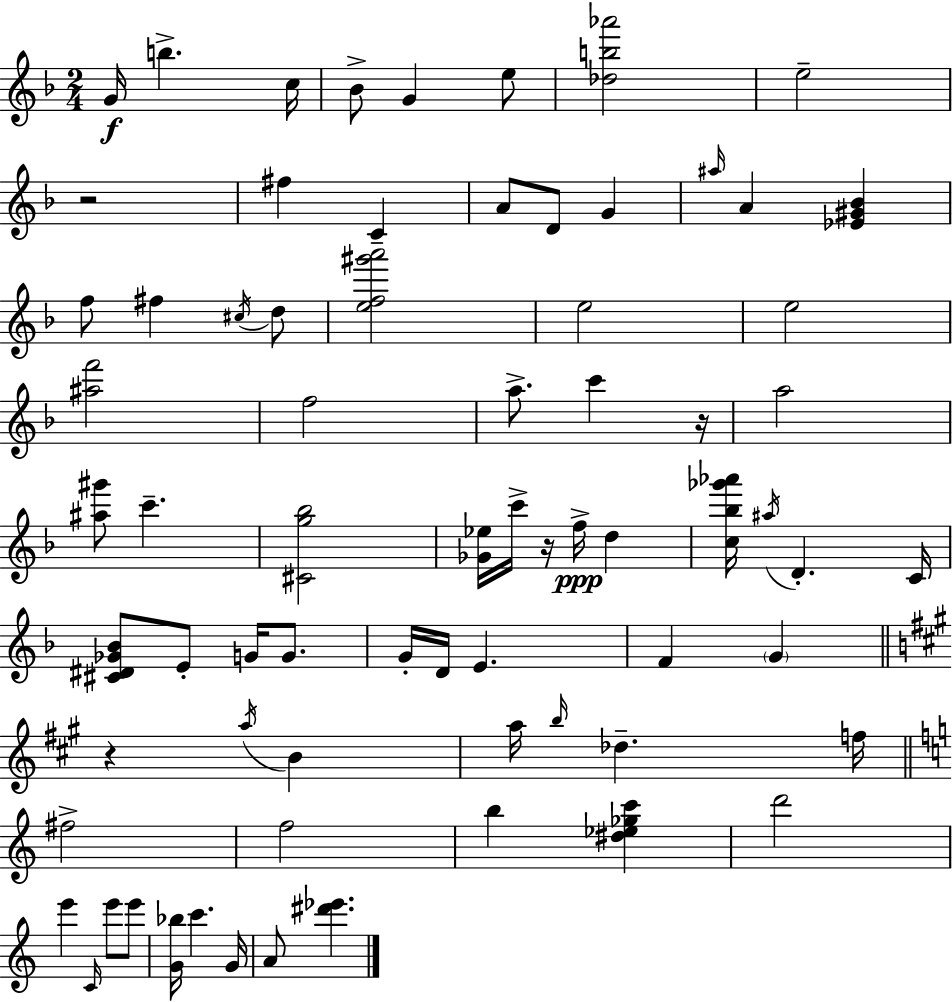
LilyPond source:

{
  \clef treble
  \numericTimeSignature
  \time 2/4
  \key f \major
  g'16\f b''4.-> c''16 | bes'8-> g'4 e''8 | <des'' b'' aes'''>2 | e''2-- | \break r2 | fis''4 c'4-- | a'8 d'8 g'4 | \grace { ais''16 } a'4 <ees' gis' bes'>4 | \break f''8 fis''4 \acciaccatura { cis''16 } d''8 | <e'' f'' gis''' a'''>2 | e''2 | e''2 | \break <ais'' f'''>2 | f''2 | a''8.-> c'''4 r16 | a''2 | \break <ais'' gis'''>8 c'''4.-- | <cis' g'' bes''>2 | <ges' ees''>16 c'''16-> r16 f''16->\ppp d''4 | <c'' bes'' ges''' aes'''>16 \acciaccatura { ais''16 } d'4.-. c'16 | \break <cis' dis' ges' bes'>8 e'8-. g'16 g'8. | g'16-. d'16 e'4. | f'4 \parenthesize g'4 | \bar "||" \break \key a \major r4 \acciaccatura { a''16 } b'4 | a''16 \grace { b''16 } des''4.-- f''16 | \bar "||" \break \key c \major fis''2-> | f''2 | b''4 <dis'' ees'' ges'' c'''>4 | d'''2 | \break e'''4 \grace { c'16 } e'''8 e'''8 | <g' bes''>16 c'''4. g'16 | a'8 <dis''' ees'''>4. | \bar "|."
}